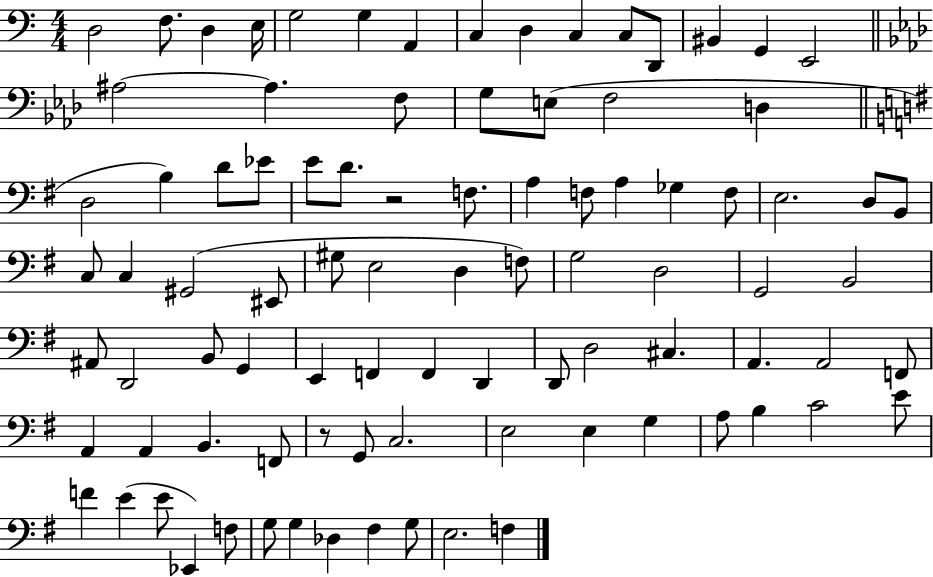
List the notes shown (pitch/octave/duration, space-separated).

D3/h F3/e. D3/q E3/s G3/h G3/q A2/q C3/q D3/q C3/q C3/e D2/e B#2/q G2/q E2/h A#3/h A#3/q. F3/e G3/e E3/e F3/h D3/q D3/h B3/q D4/e Eb4/e E4/e D4/e. R/h F3/e. A3/q F3/e A3/q Gb3/q F3/e E3/h. D3/e B2/e C3/e C3/q G#2/h E#2/e G#3/e E3/h D3/q F3/e G3/h D3/h G2/h B2/h A#2/e D2/h B2/e G2/q E2/q F2/q F2/q D2/q D2/e D3/h C#3/q. A2/q. A2/h F2/e A2/q A2/q B2/q. F2/e R/e G2/e C3/h. E3/h E3/q G3/q A3/e B3/q C4/h E4/e F4/q E4/q E4/e Eb2/q F3/e G3/e G3/q Db3/q F#3/q G3/e E3/h. F3/q